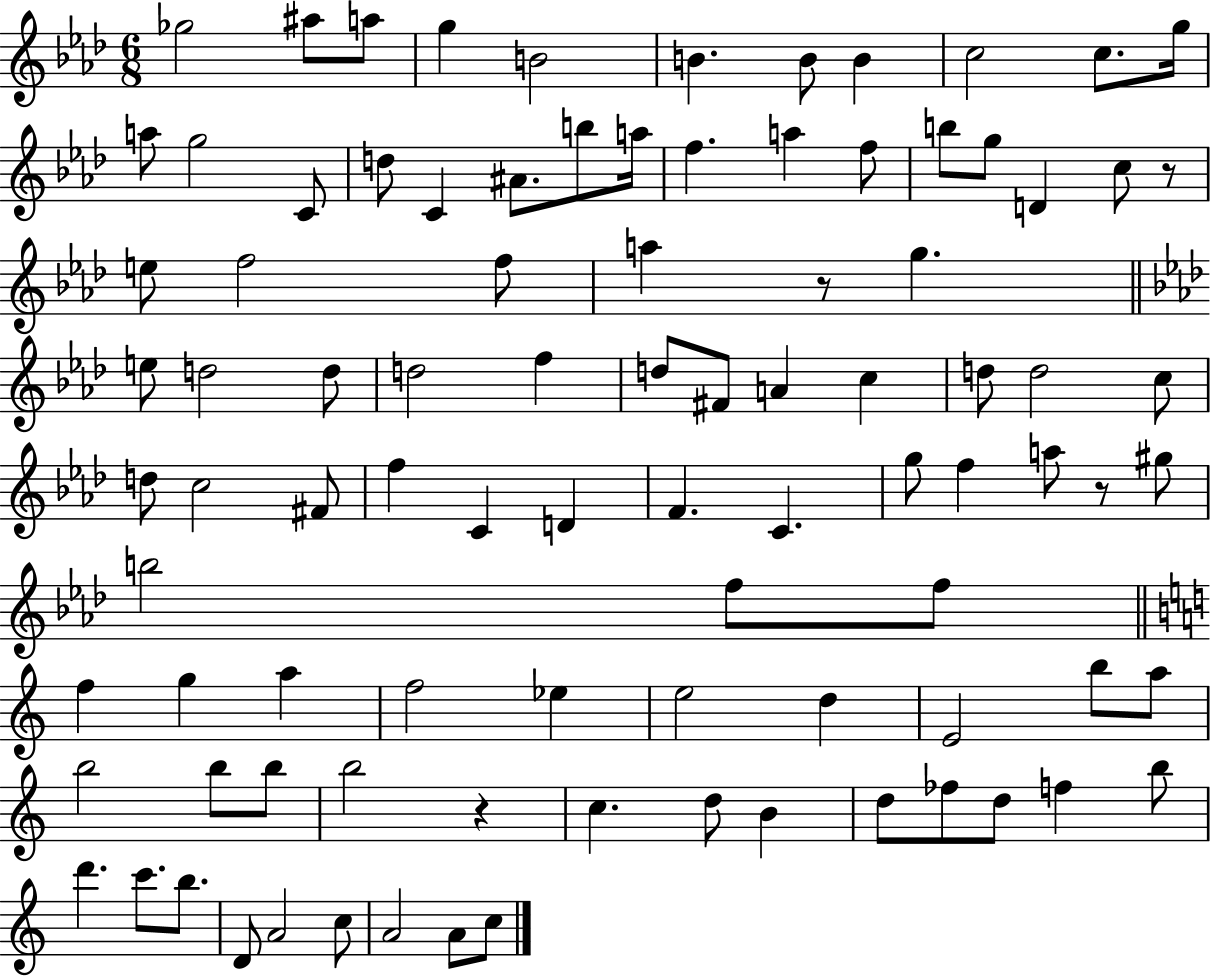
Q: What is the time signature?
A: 6/8